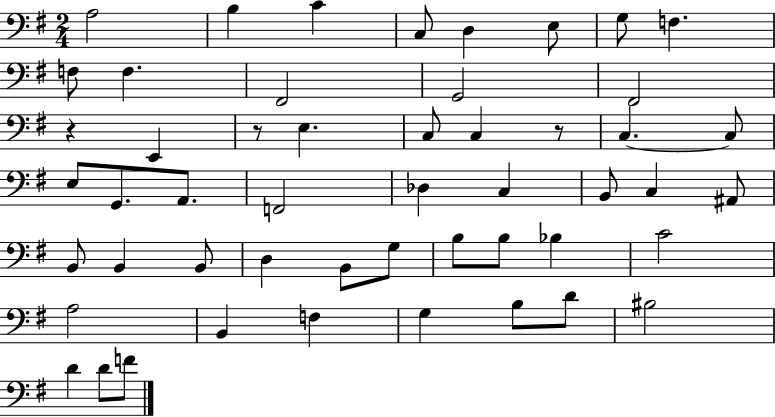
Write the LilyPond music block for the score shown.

{
  \clef bass
  \numericTimeSignature
  \time 2/4
  \key g \major
  a2 | b4 c'4 | c8 d4 e8 | g8 f4. | \break f8 f4. | fis,2 | g,2 | fis,2 | \break r4 e,4 | r8 e4. | c8 c4 r8 | c4.~ c8 | \break e8 g,8. a,8. | f,2 | des4 c4 | b,8 c4 ais,8 | \break b,8 b,4 b,8 | d4 b,8 g8 | b8 b8 bes4 | c'2 | \break a2 | b,4 f4 | g4 b8 d'8 | bis2 | \break d'4 d'8 f'8 | \bar "|."
}